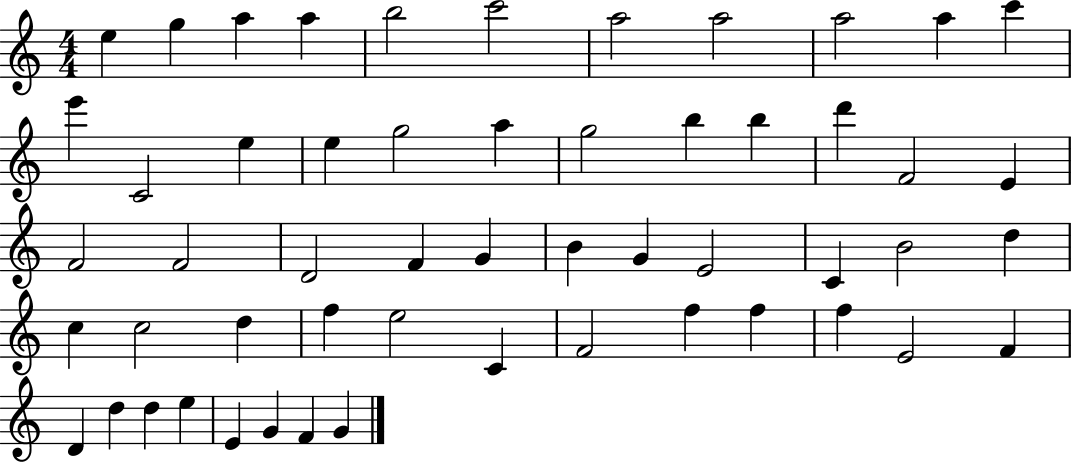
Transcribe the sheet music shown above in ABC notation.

X:1
T:
M:4/4
L:1/8
K:C
e2 g2 a2 a2 | b4 c'4 | a4 a4 | a4 a2 c'2 |
e'2 C4 e2 | e2 g4 a2 | g4 b2 b2 | d'2 F4 E2 |
F4 F4 | D4 F2 G2 | B2 G2 E4 | C2 B4 d2 |
c2 c4 d2 | f2 e4 C2 | F4 f2 f2 | f2 E4 F2 |
D2 d2 d2 e2 | E2 G2 F2 G2 |]